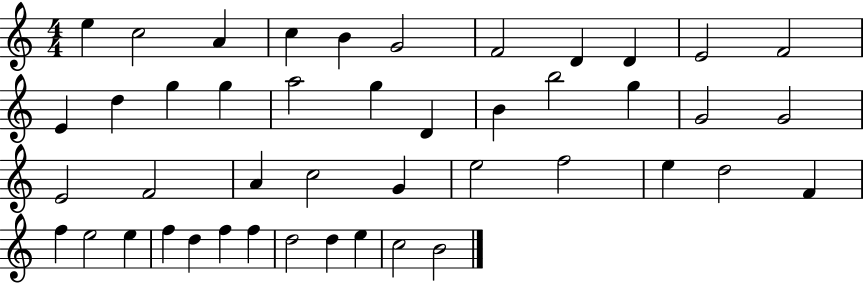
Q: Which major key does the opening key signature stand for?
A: C major